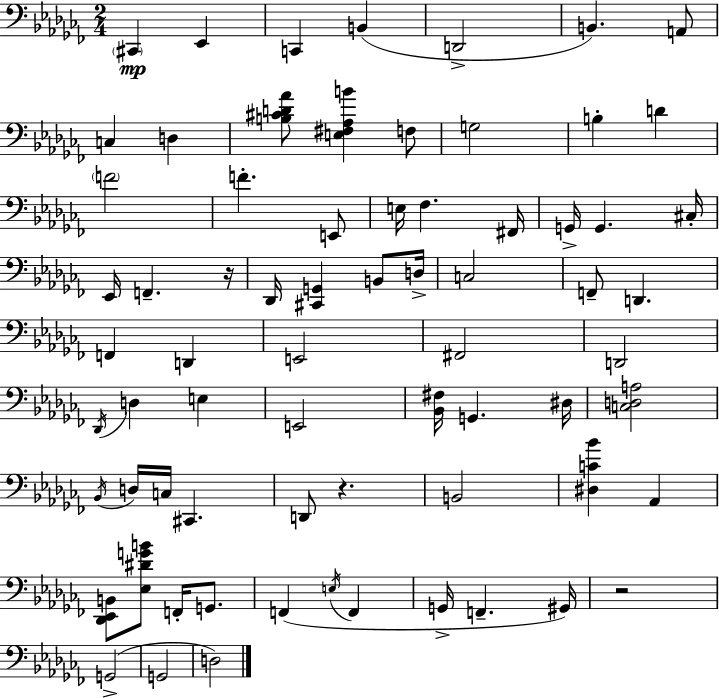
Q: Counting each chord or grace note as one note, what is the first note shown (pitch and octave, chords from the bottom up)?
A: C#2